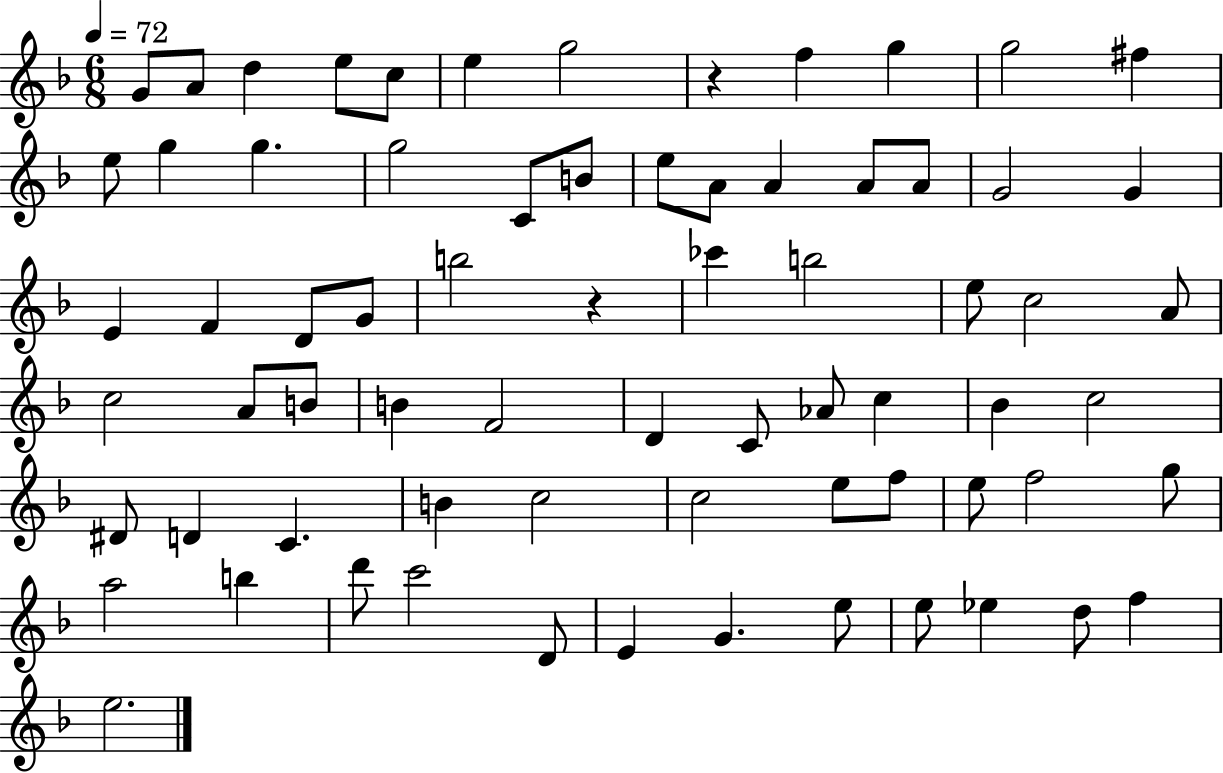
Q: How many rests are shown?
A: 2